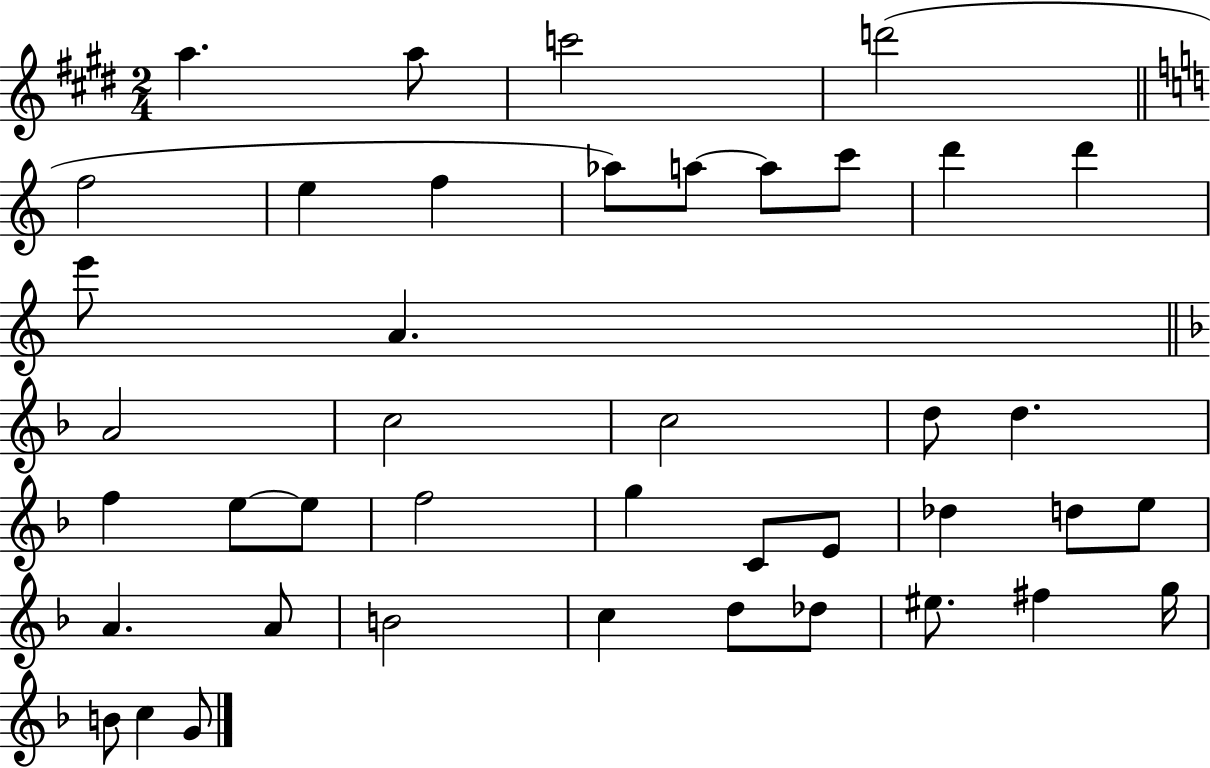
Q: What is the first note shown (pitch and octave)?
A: A5